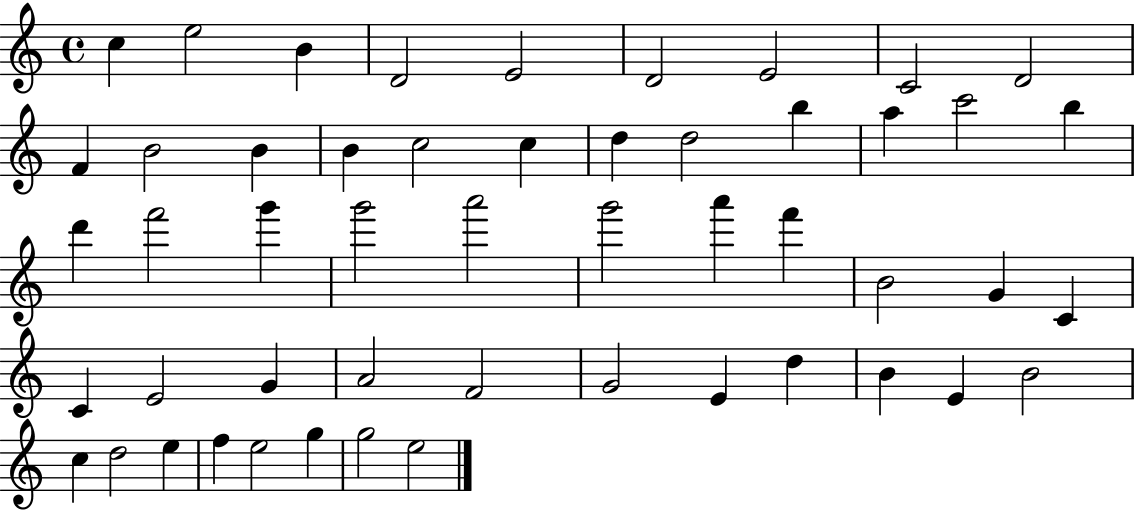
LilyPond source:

{
  \clef treble
  \time 4/4
  \defaultTimeSignature
  \key c \major
  c''4 e''2 b'4 | d'2 e'2 | d'2 e'2 | c'2 d'2 | \break f'4 b'2 b'4 | b'4 c''2 c''4 | d''4 d''2 b''4 | a''4 c'''2 b''4 | \break d'''4 f'''2 g'''4 | g'''2 a'''2 | g'''2 a'''4 f'''4 | b'2 g'4 c'4 | \break c'4 e'2 g'4 | a'2 f'2 | g'2 e'4 d''4 | b'4 e'4 b'2 | \break c''4 d''2 e''4 | f''4 e''2 g''4 | g''2 e''2 | \bar "|."
}